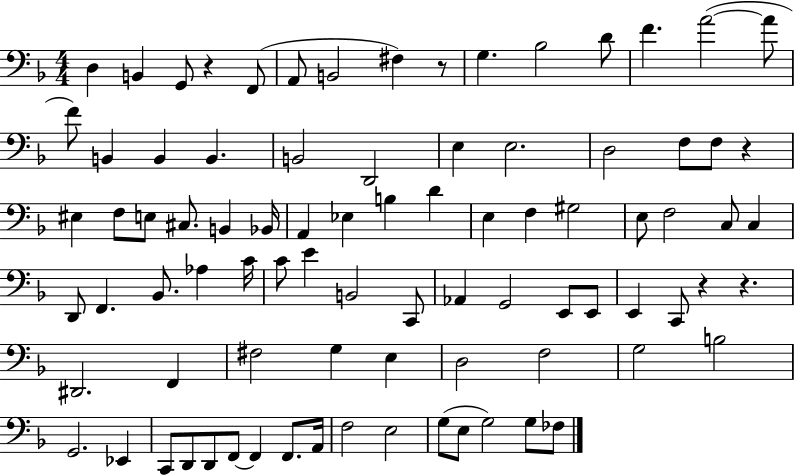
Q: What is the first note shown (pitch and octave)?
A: D3